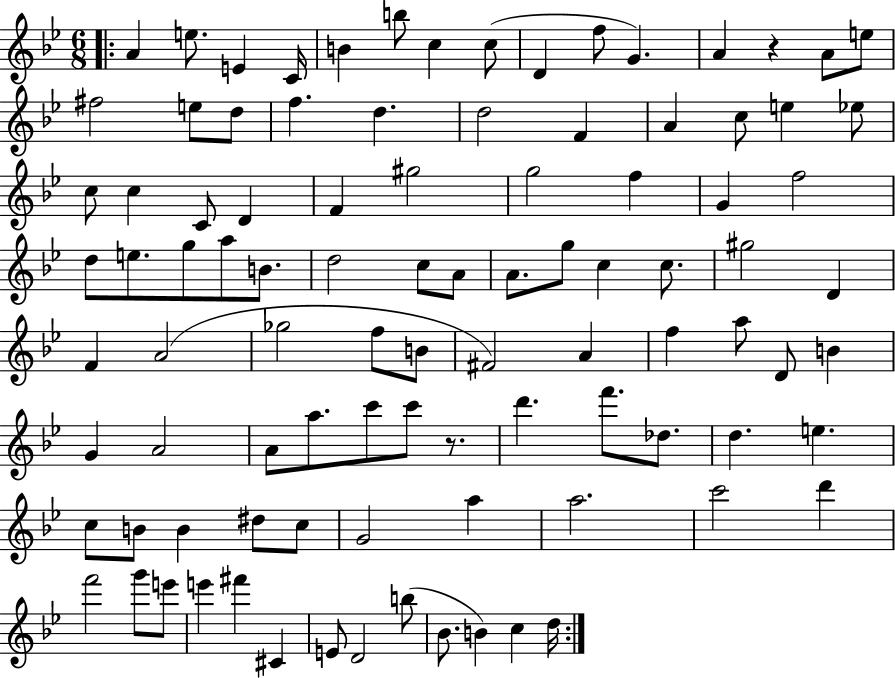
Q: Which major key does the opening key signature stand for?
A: Bb major